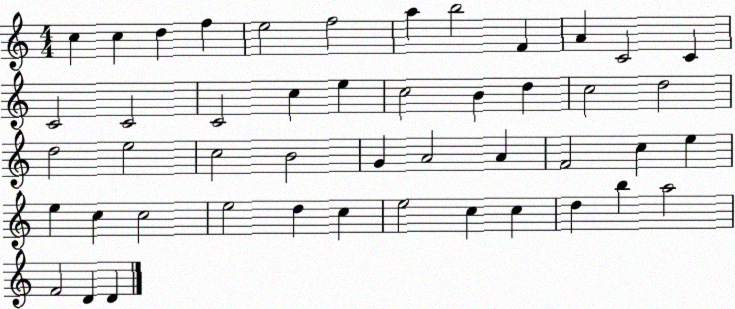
X:1
T:
M:4/4
L:1/8
K:C
c2 c2 d2 f2 | e4 f4 | a2 b4 F2 | A2 C4 C2 |
C4 C4 | C4 c2 e2 | c4 B2 d2 | c4 d4 |
d4 e4 | c4 B4 | G2 A4 A2 | F4 c2 e2 |
e2 c2 c4 | e4 d2 c2 | e4 c2 c2 | d2 b2 a4 |
F4 D2 D2 |]